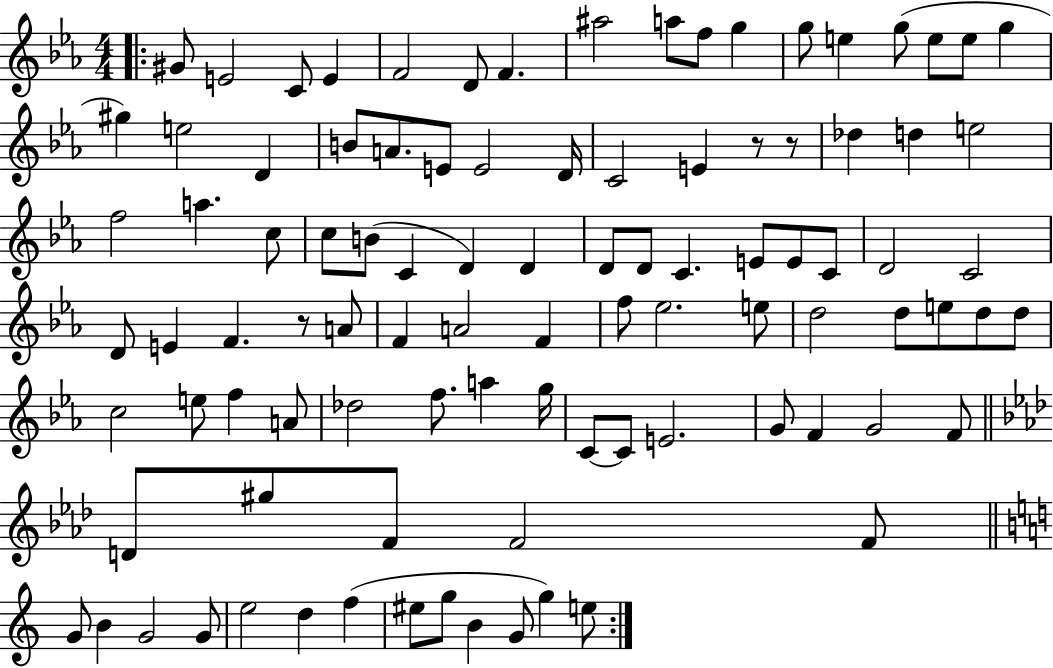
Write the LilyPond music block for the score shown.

{
  \clef treble
  \numericTimeSignature
  \time 4/4
  \key ees \major
  \repeat volta 2 { \bar ".|:" gis'8 e'2 c'8 e'4 | f'2 d'8 f'4. | ais''2 a''8 f''8 g''4 | g''8 e''4 g''8( e''8 e''8 g''4 | \break gis''4) e''2 d'4 | b'8 a'8. e'8 e'2 d'16 | c'2 e'4 r8 r8 | des''4 d''4 e''2 | \break f''2 a''4. c''8 | c''8 b'8( c'4 d'4) d'4 | d'8 d'8 c'4. e'8 e'8 c'8 | d'2 c'2 | \break d'8 e'4 f'4. r8 a'8 | f'4 a'2 f'4 | f''8 ees''2. e''8 | d''2 d''8 e''8 d''8 d''8 | \break c''2 e''8 f''4 a'8 | des''2 f''8. a''4 g''16 | c'8~ c'8 e'2. | g'8 f'4 g'2 f'8 | \break \bar "||" \break \key aes \major d'8 gis''8 f'8 f'2 f'8 | \bar "||" \break \key c \major g'8 b'4 g'2 g'8 | e''2 d''4 f''4( | eis''8 g''8 b'4 g'8 g''4) e''8 | }
}